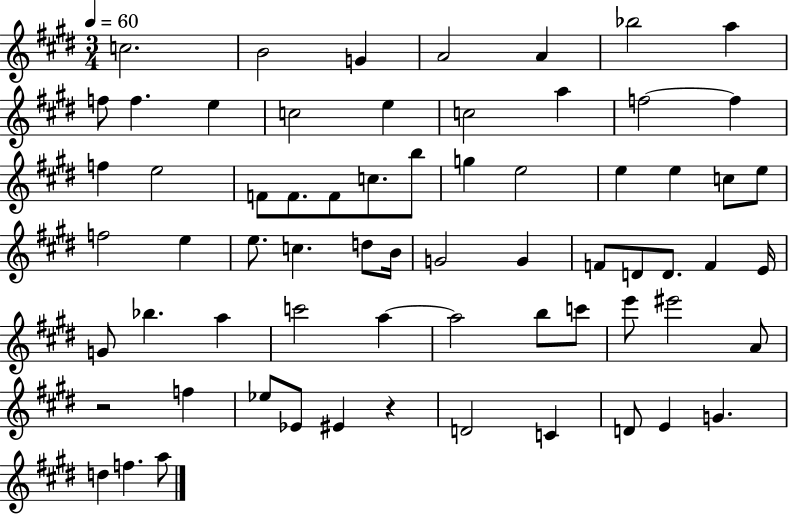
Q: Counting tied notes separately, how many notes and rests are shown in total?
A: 67